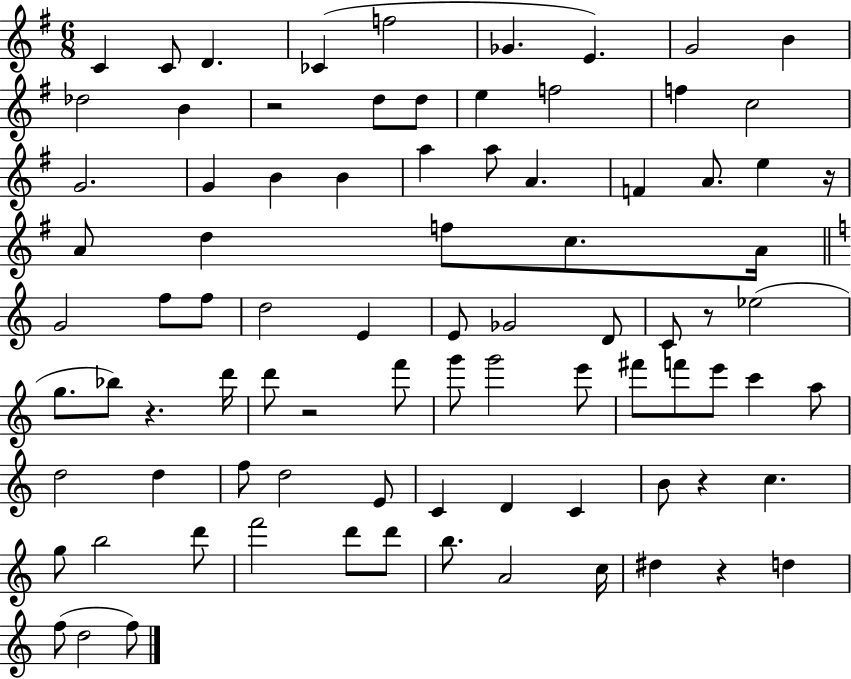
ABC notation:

X:1
T:
M:6/8
L:1/8
K:G
C2 C D3 | (_C2 =f4 | _G3 E3) | G4 B2 |
_d4 B2 | z4 d d | e2 =f4 | =f2 c4 |
G6 | G2 B2 B2 | a2 a A3 | =F2 A3/2 e2 z/2 |
A d2 =f c3/2 A/2 ||
K:Am
G4 f f | d4 E2 | E _G4 D | C z (_e4 |
g3/2 _b) z3 d'/2 | d' z4 f' | g' g'4 e' | ^f' =f' e' c'2 a |
d4 d2 | f d4 E | C2 D2 C2 | B z2 c3 |
g b4 d' | f'4 d' d' | b3/2 A4 c/2 | ^d2 z2 =d2 |
(f d4 f) |]